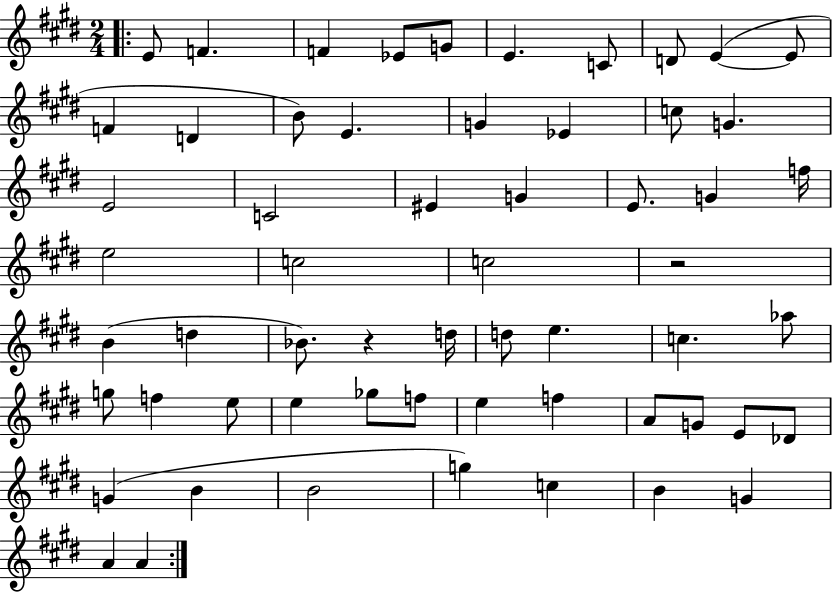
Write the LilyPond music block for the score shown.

{
  \clef treble
  \numericTimeSignature
  \time 2/4
  \key e \major
  \repeat volta 2 { \bar ".|:" e'8 f'4. | f'4 ees'8 g'8 | e'4. c'8 | d'8 e'4~( e'8 | \break f'4 d'4 | b'8) e'4. | g'4 ees'4 | c''8 g'4. | \break e'2 | c'2 | eis'4 g'4 | e'8. g'4 f''16 | \break e''2 | c''2 | c''2 | r2 | \break b'4( d''4 | bes'8.) r4 d''16 | d''8 e''4. | c''4. aes''8 | \break g''8 f''4 e''8 | e''4 ges''8 f''8 | e''4 f''4 | a'8 g'8 e'8 des'8 | \break g'4( b'4 | b'2 | g''4) c''4 | b'4 g'4 | \break a'4 a'4 | }
}